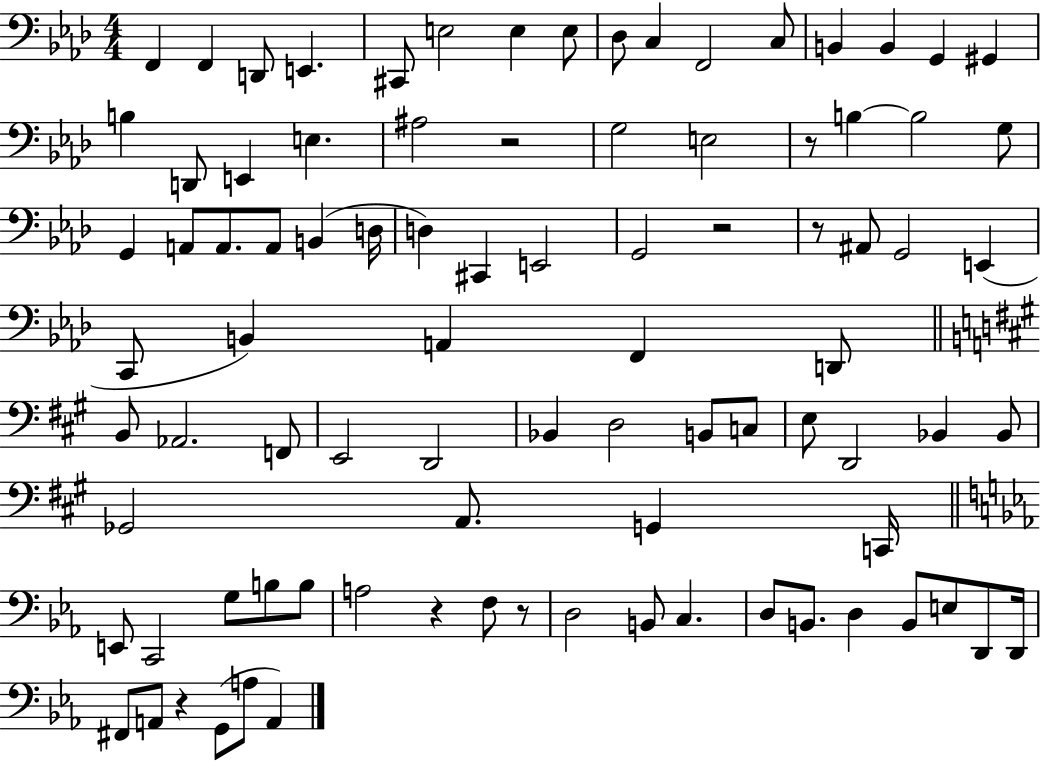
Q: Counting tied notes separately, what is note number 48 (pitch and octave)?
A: E2